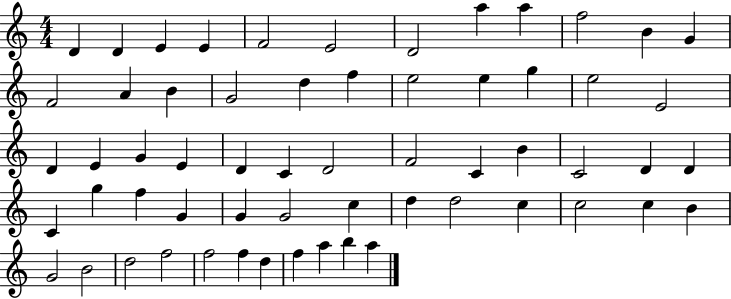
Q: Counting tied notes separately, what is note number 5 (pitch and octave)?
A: F4